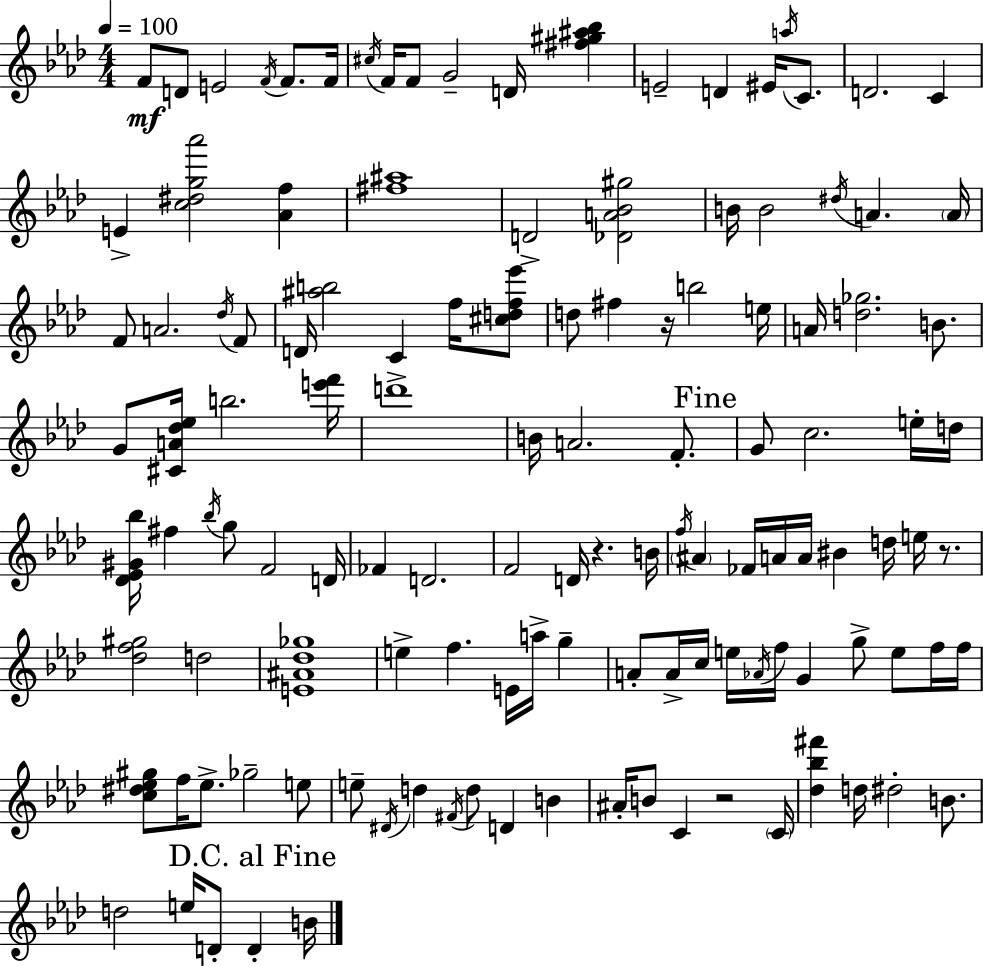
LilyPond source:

{
  \clef treble
  \numericTimeSignature
  \time 4/4
  \key f \minor
  \tempo 4 = 100
  f'8\mf d'8 e'2 \acciaccatura { f'16 } f'8. f'16 | \acciaccatura { cis''16 } f'16 f'8 g'2-- d'16 <fis'' gis'' ais'' bes''>4 | e'2-- d'4 eis'16 \acciaccatura { a''16 } c'8. | d'2. c'4 | \break e'4-> <c'' dis'' g'' aes'''>2 <aes' f''>4 | <fis'' ais''>1 | d'2-> <des' a' bes' gis''>2 | b'16 b'2 \acciaccatura { dis''16 } a'4. \parenthesize a'16 | \break f'8 a'2. \acciaccatura { des''16 } f'8 | d'16 <ais'' b''>2 c'4 f''16 <cis'' d'' f'' ees'''>8 | d''8 fis''4 r16 b''2 e''16 | a'16 <d'' ges''>2. b'8. | \break g'8 <cis' a' des'' ees''>16 b''2. <e''' f'''>16 | d'''1-> | b'16 a'2. f'8.-. | \once \override Score.RehearsalMark.break-visibility = #begin-of-line-invisible \once \override Score.RehearsalMark.self-alignment-X = #RIGHT \mark "Fine" g'8 c''2. e''16-. d''16 | \break <des' ees' gis' bes''>16 fis''4 \acciaccatura { bes''16 } g''8 f'2 d'16 | fes'4 d'2. | f'2 d'16 r4. b'16 | \acciaccatura { f''16 } \parenthesize ais'4 fes'16 a'16 a'16 bis'4 d''16 e''16 r8. | \break <des'' f'' gis''>2 d''2 | <e' ais' des'' ges''>1 | e''4-> f''4. e'16 a''16-> g''4-- | a'8-. a'16-> c''16 e''16 \acciaccatura { aes'16 } f''16 g'4 g''8-> e''8 f''16 f''16 | \break <c'' dis'' ees'' gis''>8 f''16 ees''8.-> ges''2-- e''8 | e''8-- \acciaccatura { dis'16 } d''4 \acciaccatura { fis'16 } d''8 d'4 b'4 | ais'16-. b'8 c'4 r2 \parenthesize c'16 | <des'' bes'' fis'''>4 d''16 dis''2-. b'8. | \break d''2 e''16 d'8-. d'4-. b'16 | \once \override Score.RehearsalMark.break-visibility = #begin-of-line-invisible \once \override Score.RehearsalMark.self-alignment-X = #RIGHT \mark "D.C. al Fine" \bar "|."
}